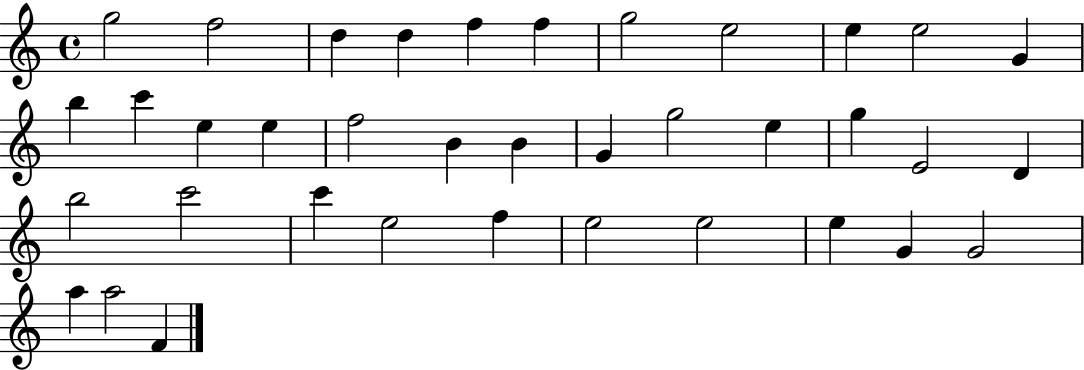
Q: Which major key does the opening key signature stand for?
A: C major